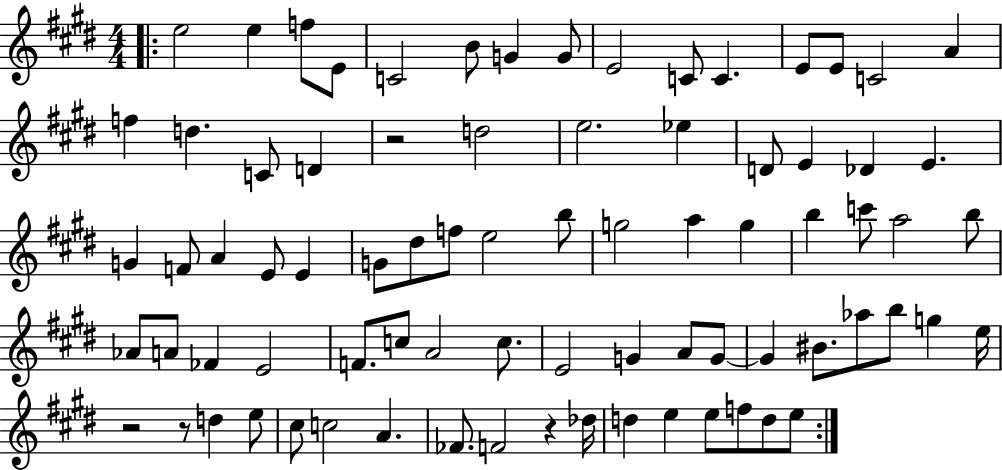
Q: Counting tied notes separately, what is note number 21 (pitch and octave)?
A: E5